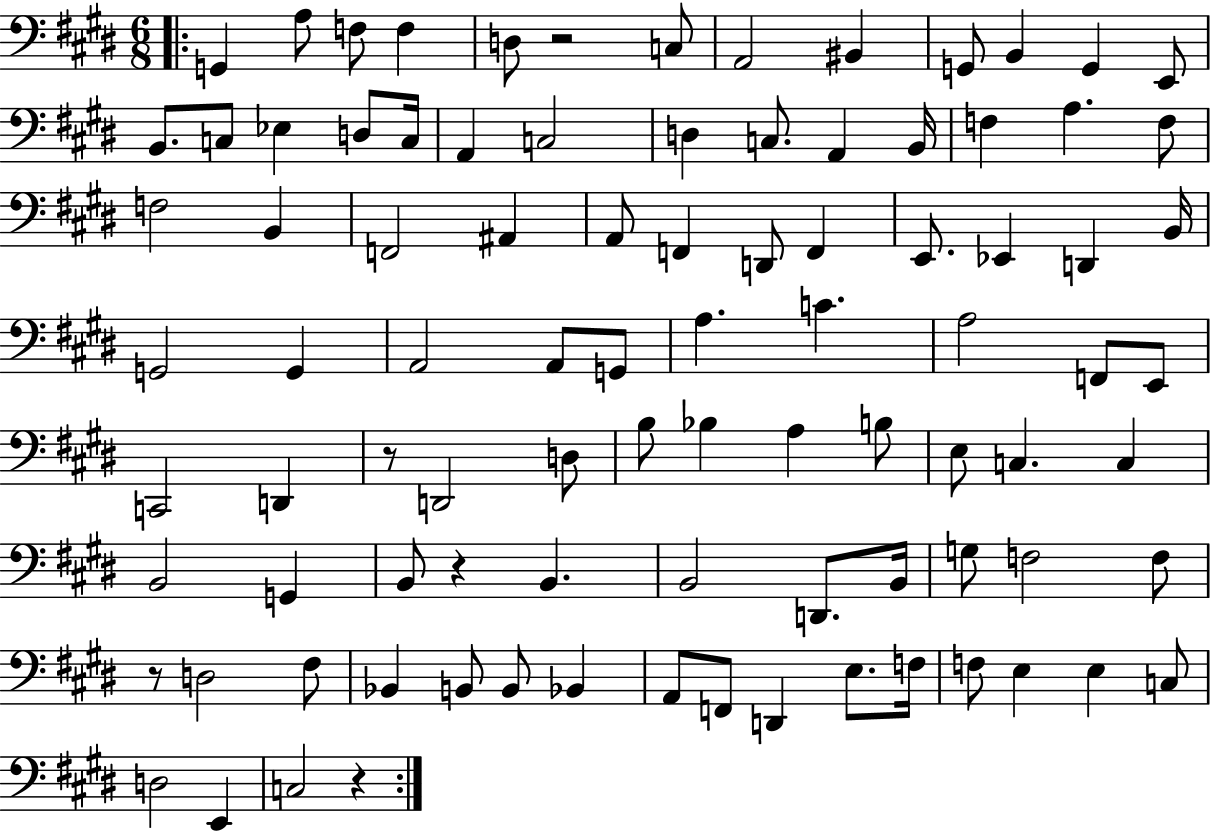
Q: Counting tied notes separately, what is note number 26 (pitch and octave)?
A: F3